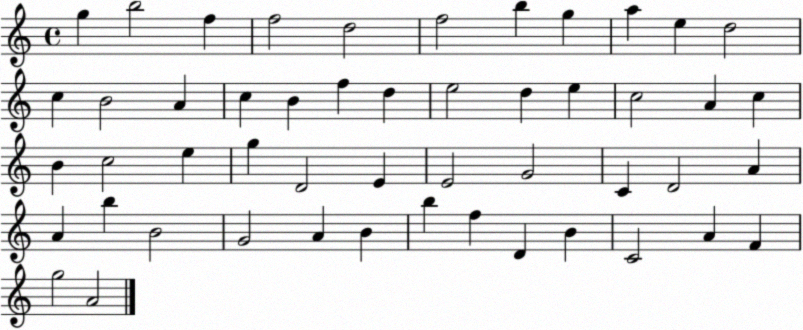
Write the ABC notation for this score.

X:1
T:
M:C
L:1/8
K:C
g2 b4 f2 | f4 d4 | f4 b2 g2 | a2 e2 d4 |
c2 B4 A2 | c2 B2 f2 d2 | e4 d2 e2 | c4 A2 c2 |
B2 c4 e2 | g2 D4 E2 | E4 G4 | C2 D4 A2 |
A2 b2 B4 | G4 A2 B2 | b2 f2 D2 B2 | C4 A2 F2 |
g4 A4 |]